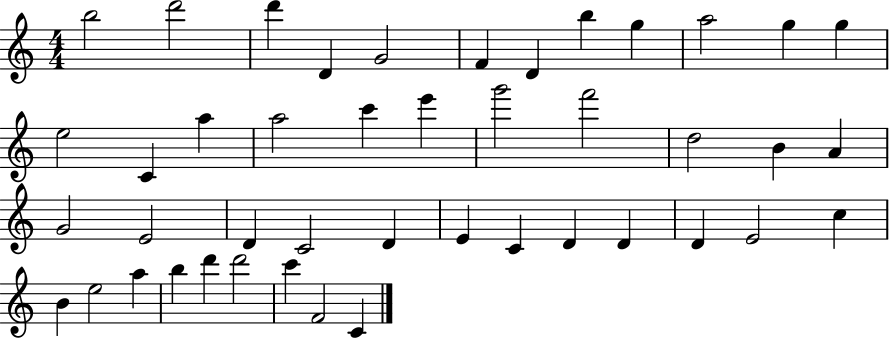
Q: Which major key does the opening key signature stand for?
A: C major